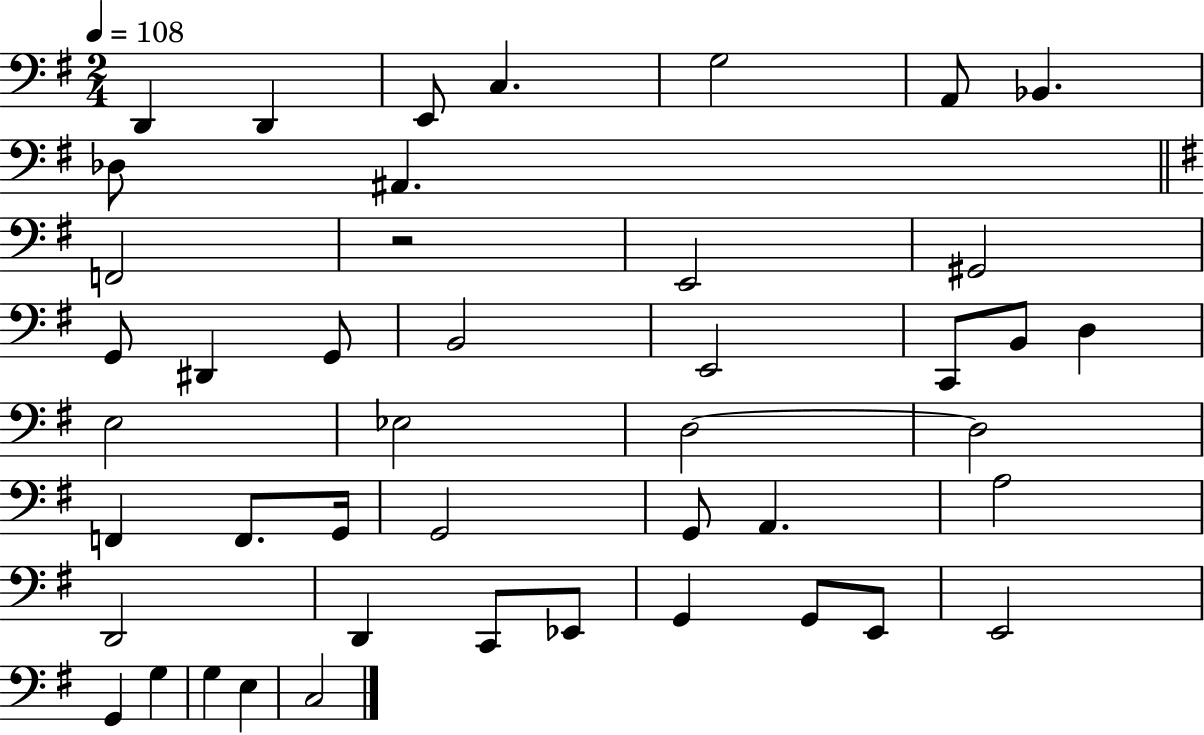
X:1
T:
M:2/4
L:1/8
Q:1/4=108
K:G clef=bass
D,,2 D,,2 | E,, C,3 | G,4 | A,, _B,,3 |
_D, ^A,,3 ||
K:G clef=bass
=F,,4 | z4 | E,,4 | ^G,,4 |
G,, ^D,,2 G,, | B,,4 | E,,4 | C,, B,, D,2 |
E,4 | _E,4 | D,4- | D,4 |
=F,,2 =F,,3/2 G,,/2 | G,,4 | G,, A,,3 | A,4 |
D,,4 | D,,2 C,, _E,, | G,,2 G,, E,, | E,,4 |
G,,2 G,2 | G,2 E,2 | C,4 |]